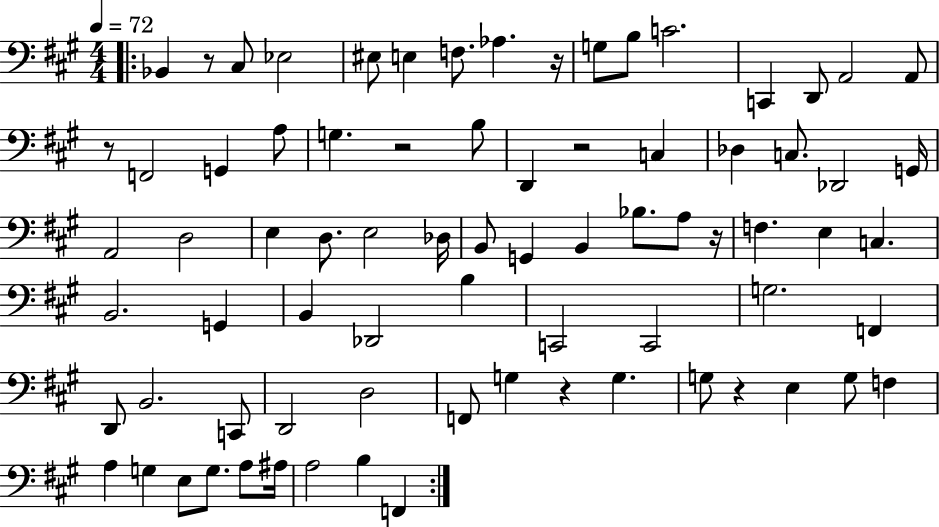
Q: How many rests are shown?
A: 8